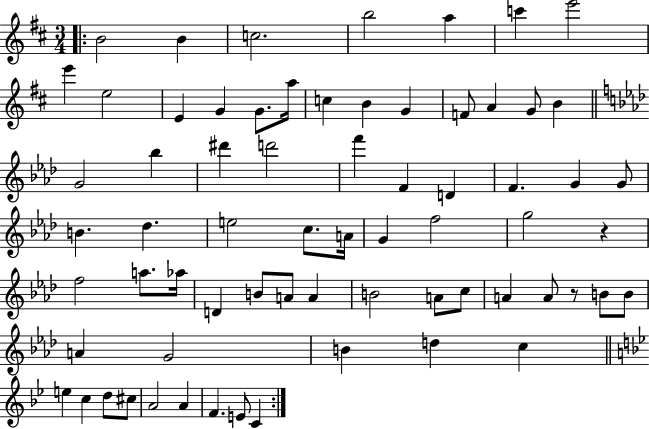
B4/h B4/q C5/h. B5/h A5/q C6/q E6/h E6/q E5/h E4/q G4/q G4/e. A5/s C5/q B4/q G4/q F4/e A4/q G4/e B4/q G4/h Bb5/q D#6/q D6/h F6/q F4/q D4/q F4/q. G4/q G4/e B4/q. Db5/q. E5/h C5/e. A4/s G4/q F5/h G5/h R/q F5/h A5/e. Ab5/s D4/q B4/e A4/e A4/q B4/h A4/e C5/e A4/q A4/e R/e B4/e B4/e A4/q G4/h B4/q D5/q C5/q E5/q C5/q D5/e C#5/e A4/h A4/q F4/q. E4/e C4/q